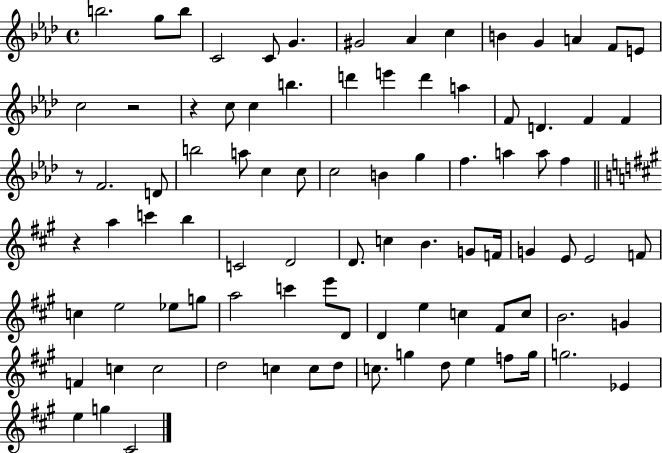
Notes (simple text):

B5/h. G5/e B5/e C4/h C4/e G4/q. G#4/h Ab4/q C5/q B4/q G4/q A4/q F4/e E4/e C5/h R/h R/q C5/e C5/q B5/q. D6/q E6/q D6/q A5/q F4/e D4/q. F4/q F4/q R/e F4/h. D4/e B5/h A5/e C5/q C5/e C5/h B4/q G5/q F5/q. A5/q A5/e F5/q R/q A5/q C6/q B5/q C4/h D4/h D4/e. C5/q B4/q. G4/e F4/s G4/q E4/e E4/h F4/e C5/q E5/h Eb5/e G5/e A5/h C6/q E6/e D4/e D4/q E5/q C5/q F#4/e C5/e B4/h. G4/q F4/q C5/q C5/h D5/h C5/q C5/e D5/e C5/e. G5/q D5/e E5/q F5/e G5/s G5/h. Eb4/q E5/q G5/q C#4/h